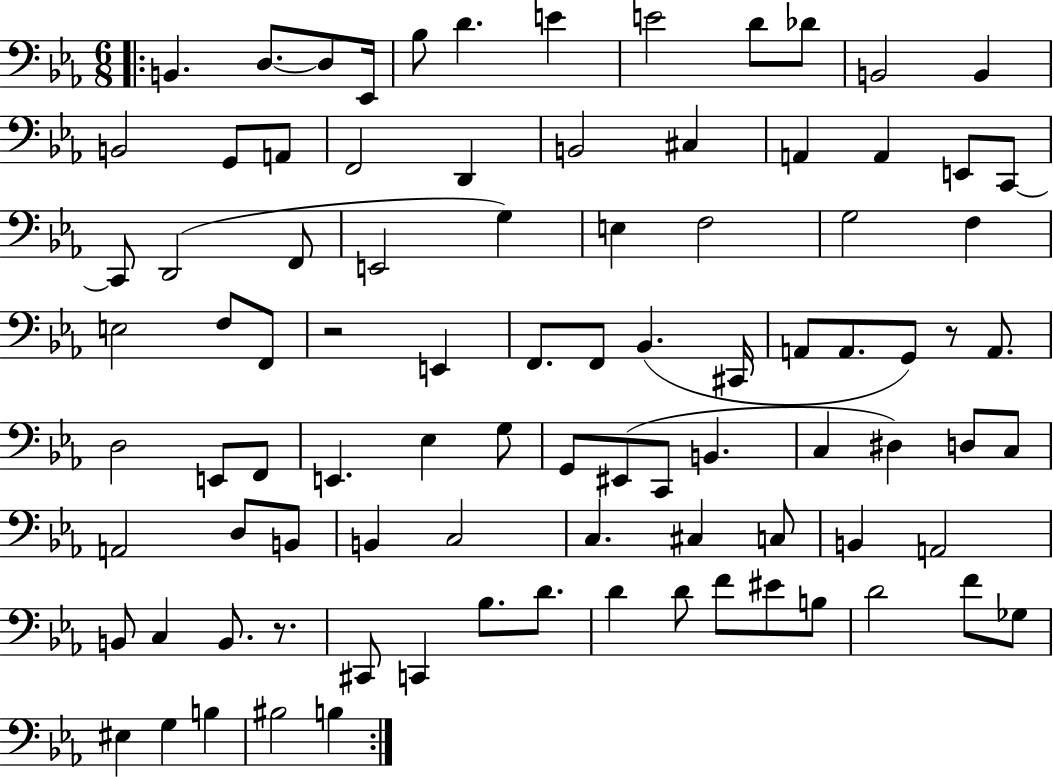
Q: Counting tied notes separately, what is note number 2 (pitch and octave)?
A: D3